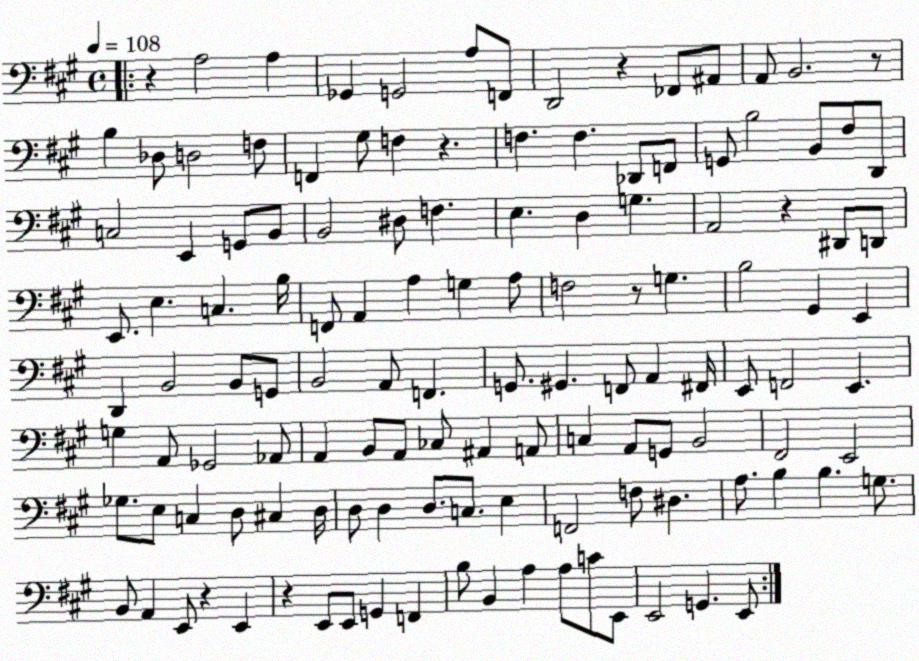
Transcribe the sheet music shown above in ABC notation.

X:1
T:
M:C
L:1/8
Q:1/4=108
K:A clef=bass
|: z2 A,4 A,2 | _G,,2 =G,,4 A, =F,, | D,,4 z2 _F,, ^A,, | A,, B,,6 z |
B,2 _D, =D,4 =F, | =F,,2 G, =F,2 z3 | =F,3 =F,3 _D,, =F,, | =G,, B,4 B,, F, D,, |
=C,4 E,,2 =G,, B,, | B,,4 ^D, =F,3 | E,3 D,2 =G,3 | A,,4 z2 ^D,, =D,, |
E,,3/2 E,3 =C,3 B,/2 | =F,, A,,2 A,2 =G,2 A, | =F,4 z =G,3 | B,4 G,,2 E,,2 |
D,,2 B,,4 B,, =G,, | B,,4 A,, =F,,3 | =G,,3/2 ^G,,3 =F,, A,,2 ^F,,/2 | E,, =F,,4 E,,3 |
=G,2 A,, _G,,4 _A,, | A,,2 B,, A,, _C, ^A,,2 =A,, | =C,2 A,, =G,, B,,4 | F,,4 E,,4 |
_G,3/2 E, =C,2 D, ^C,2 D,/2 | D, D,2 D,3/2 =C,3/2 E,2 | =F,,4 =F, ^D,3 | A,3/2 B,2 B,3 =G,3/2 |
B,, A,,2 E,, z2 E,,2 | z2 E,, E,, =G,,2 =F,,2 | B, B,,2 A,2 A, =C E,, | E,,4 =G,,3 E,, :|